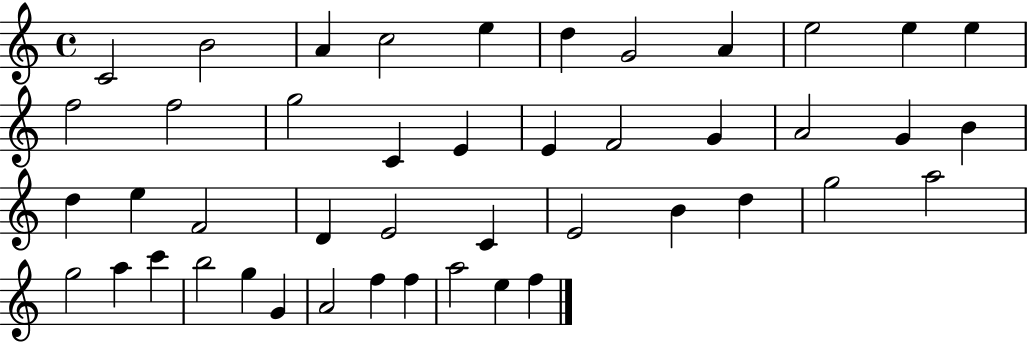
C4/h B4/h A4/q C5/h E5/q D5/q G4/h A4/q E5/h E5/q E5/q F5/h F5/h G5/h C4/q E4/q E4/q F4/h G4/q A4/h G4/q B4/q D5/q E5/q F4/h D4/q E4/h C4/q E4/h B4/q D5/q G5/h A5/h G5/h A5/q C6/q B5/h G5/q G4/q A4/h F5/q F5/q A5/h E5/q F5/q